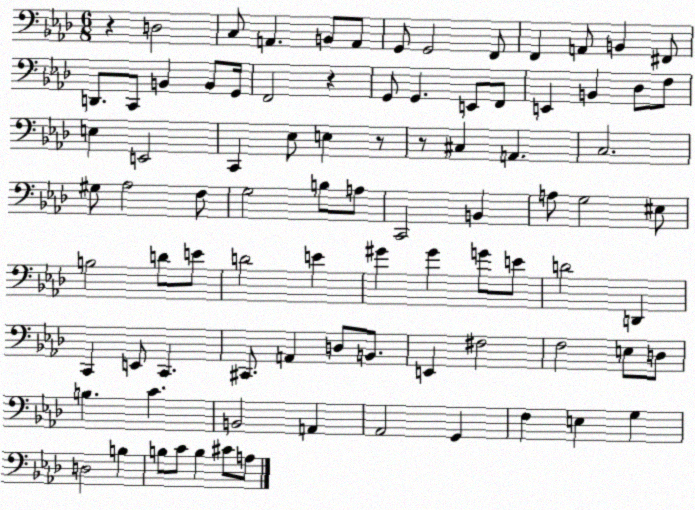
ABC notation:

X:1
T:
M:6/8
L:1/8
K:Ab clef=bass
z2 =D,4 | C, =A,,3 =B,, =A,, | G,, G,,4 F,, | F,,2 =A,, =B,,2 ^F,, |
=D,,3/2 C,, =B,,2 =B,, G,,/2 | F,,4 z2 | G,, G,,3 =E,, F,, | =E,,2 =B,,2 D, F, |
=E,2 =E,,4 | C,,2 E, =E,2 z | z ^C,2 =A,,3 | C,6 |
^G, A,4 F, | G,4 =B, =A, | C,,4 =B,,2 | =A, G,4 ^E, |
=B,4 =D =E | =D4 =E2 | ^G2 ^G2 =G =E | =D4 =D,,2 |
C,,2 =E,, C,,3 | ^C,,3/2 =A,,2 =D, =B,,3/2 | =E,,2 ^F,4 | F,4 =E, =D, |
=B,3 C3 | =B,,4 =A,,2 | A,,4 G,,2 | F,2 =E,2 G,2 |
=D,4 =B,2 | =B, C =B,2 ^C =A, |]